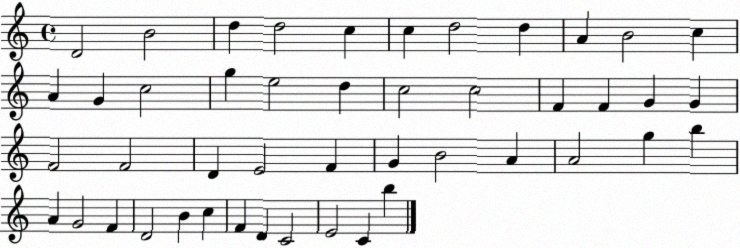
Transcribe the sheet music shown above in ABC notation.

X:1
T:
M:C
L:1/8
K:C
D4 B4 | d2 d4 c2 | c2 d4 d2 | A2 B4 c2 |
A2 G2 c4 | g2 e4 d2 | c4 c4 | F2 F2 G2 G2 |
F4 F4 | D2 E4 F2 | G2 B4 A2 | A4 g2 b2 |
A2 G4 F2 | D4 B2 c2 | F2 D2 C4 | E4 C2 b2 |]